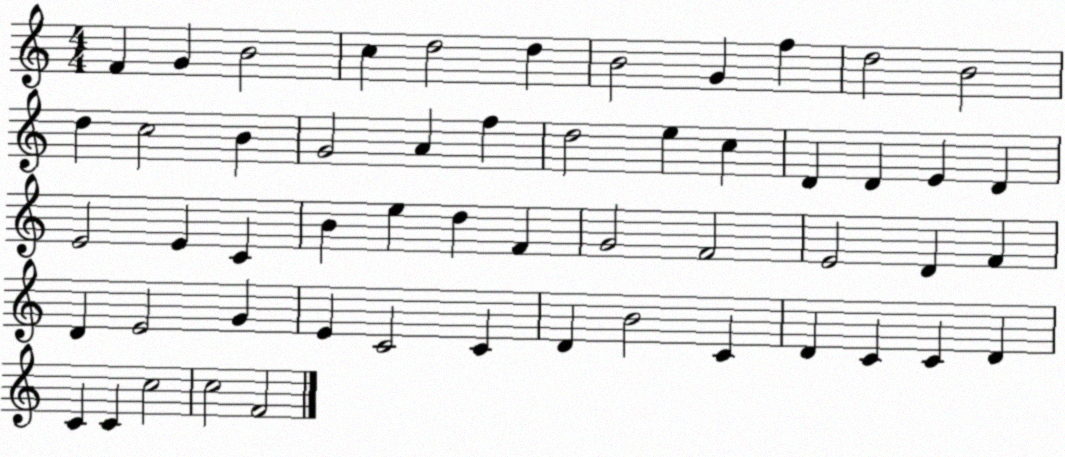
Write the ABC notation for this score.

X:1
T:
M:4/4
L:1/8
K:C
F2 G2 B4 | c2 d4 d2 | B4 G2 f2 | d4 B4 |
d2 c4 B2 | G4 A2 f2 | d4 e2 c2 | D2 D2 E2 D2 |
E4 E2 C2 | B2 e2 d2 F2 | G4 F4 | E4 D2 F2 |
D2 E4 G2 | E2 C4 C2 | D2 B4 C2 | D2 C2 C2 D2 |
C2 C2 c4 | c4 F4 |]